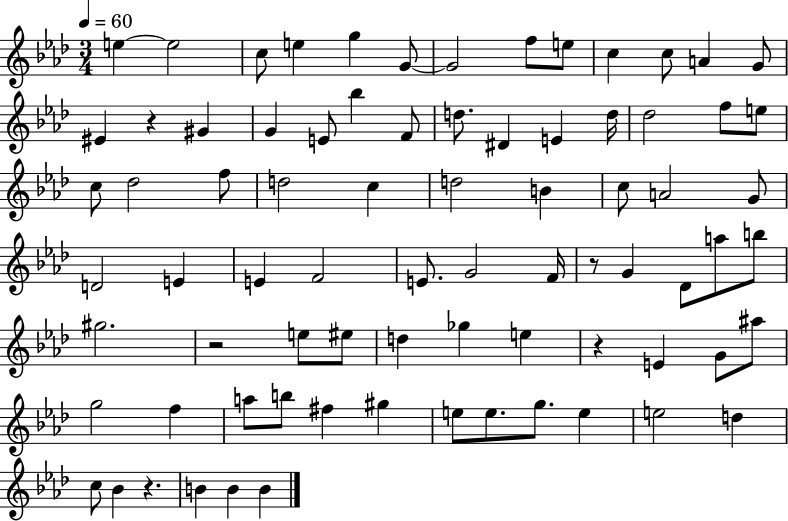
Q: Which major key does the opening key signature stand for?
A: Ab major